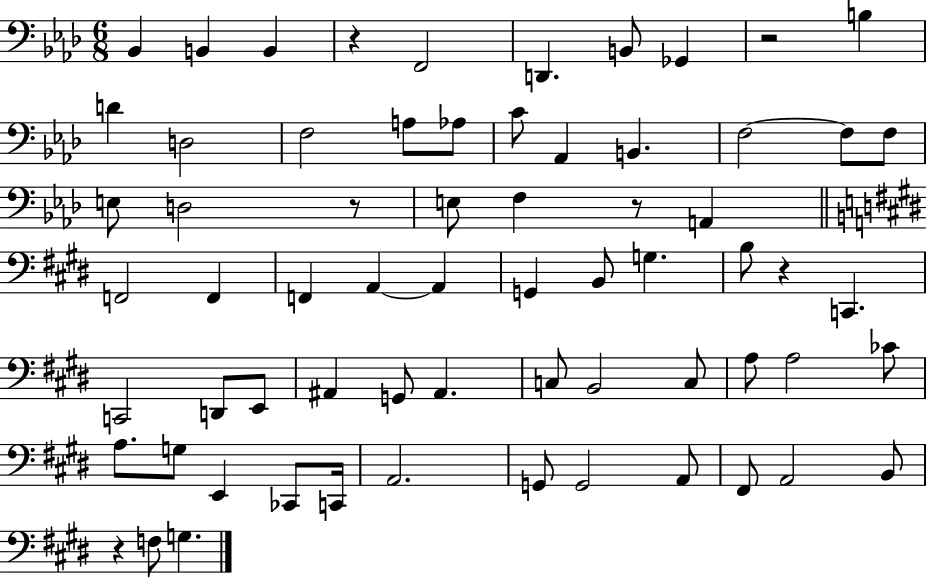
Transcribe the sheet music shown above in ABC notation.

X:1
T:
M:6/8
L:1/8
K:Ab clef=bass
B,,2 =B,,2 =B,,2 | z2 F,,4 | =D,,3 =B,, _G,,2 | z4 =B,2 |
=D2 =D,4 | F,4 =A, _A, | C A,,2 =B,,3 | F,4- F, F, |
=E, =D,4 z | =E, F,2 z =A,,2 ||
K:E clef=bass
=F,,4 =F,,2 | =F,,2 A,,2- A,,2 | =G,,2 B,, =G,3 | B, z2 =C,,3 |
=C,,4 =D,, E,, | ^A,,2 =G,, ^A,,3 | =C, B,,4 =C, | A, A,4 _C |
A,3/2 =G, E,,2 _C,, =C,,/2 | A,,6 | =G,, =G,,4 A,, | F,, A,,4 B,, |
z2 =F, =G,3 |]